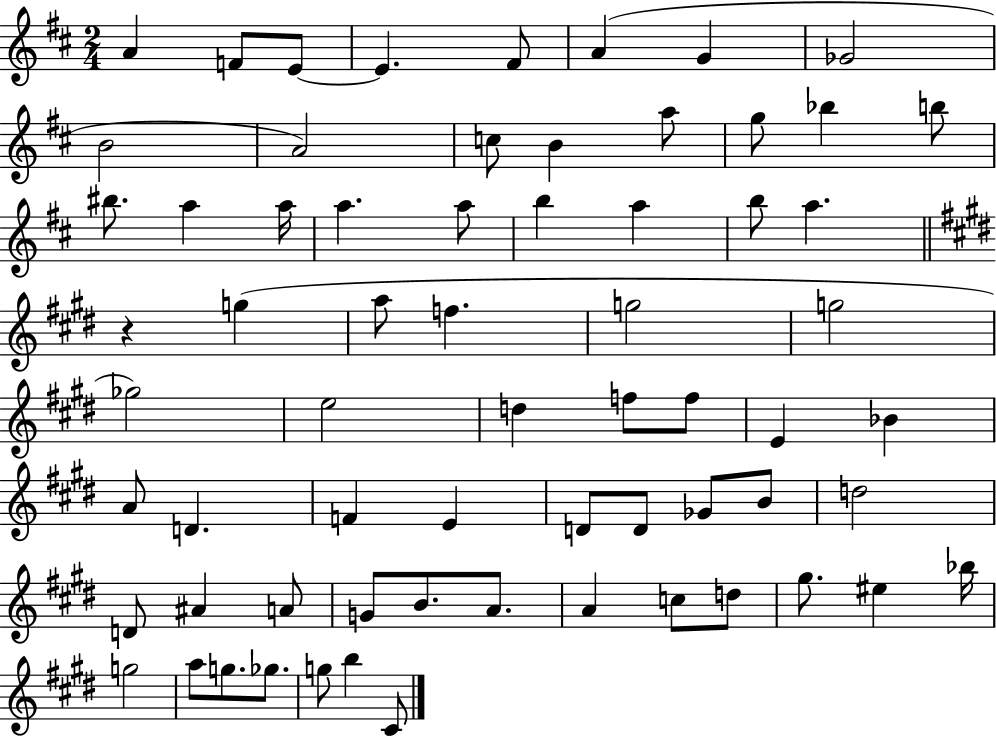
{
  \clef treble
  \numericTimeSignature
  \time 2/4
  \key d \major
  a'4 f'8 e'8~ | e'4. fis'8 | a'4( g'4 | ges'2 | \break b'2 | a'2) | c''8 b'4 a''8 | g''8 bes''4 b''8 | \break bis''8. a''4 a''16 | a''4. a''8 | b''4 a''4 | b''8 a''4. | \break \bar "||" \break \key e \major r4 g''4( | a''8 f''4. | g''2 | g''2 | \break ges''2) | e''2 | d''4 f''8 f''8 | e'4 bes'4 | \break a'8 d'4. | f'4 e'4 | d'8 d'8 ges'8 b'8 | d''2 | \break d'8 ais'4 a'8 | g'8 b'8. a'8. | a'4 c''8 d''8 | gis''8. eis''4 bes''16 | \break g''2 | a''8 g''8. ges''8. | g''8 b''4 cis'8 | \bar "|."
}